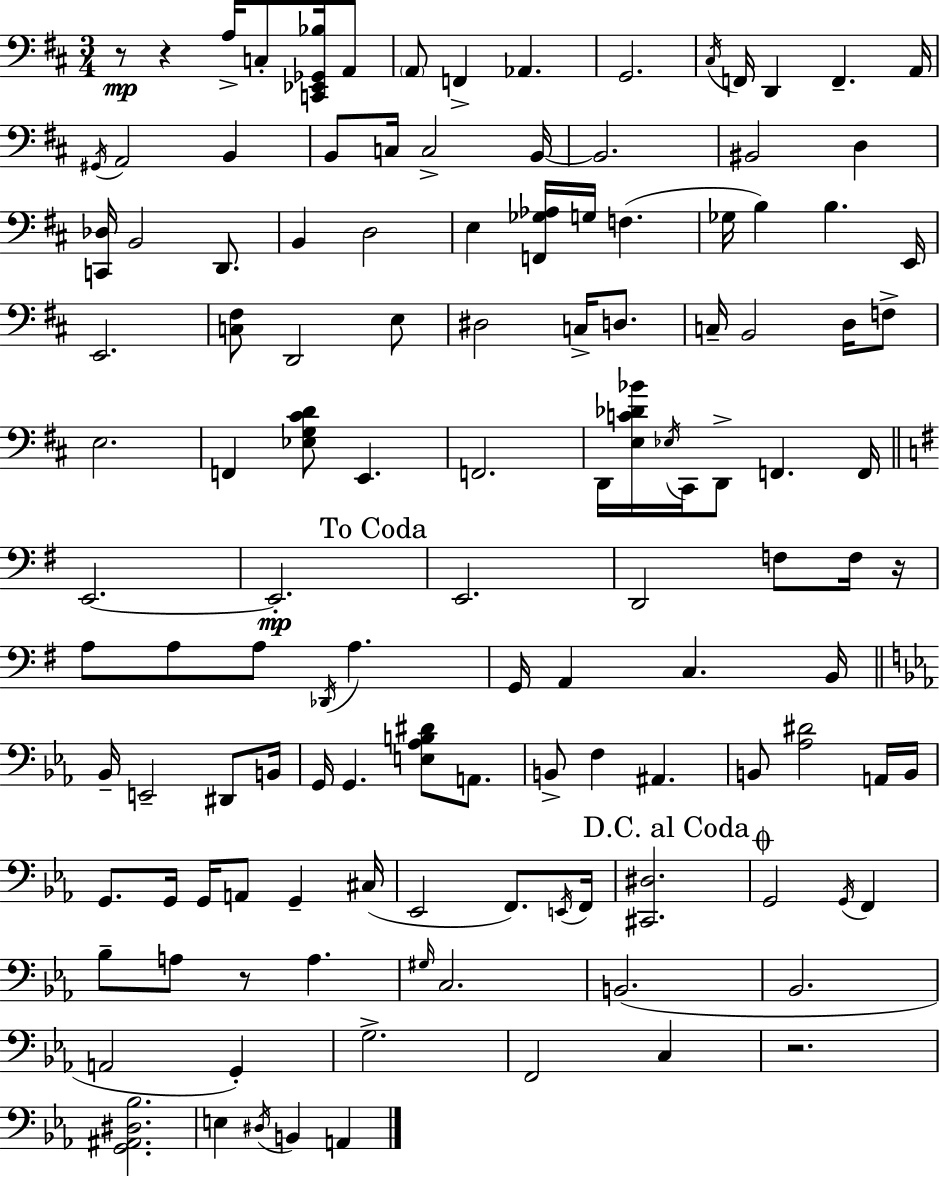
X:1
T:
M:3/4
L:1/8
K:D clef=bass
!mp!z z2 !accent!A,/2 .=C, [=C,,_E,,_G,,_B,]/2 A,, | A,, !accent!=F,,2 _A,,3 | G,,6 | {/C,/2} =F,,/2 D,,2 !tenuto!=F,,3 A,,/2 |
{/^G,,/2} A,,4 B,,2 | B,, =C,/2 !accent!=C,4 B,,/2- | B,,6 | ^B,,4 D,2 |
[=C,,_D,]/2 B,,4 =D,,3/2 | B,,2 D,4 | E,2 [=F,,_G,_A,]/2 =G,/2 (=F,3 | _G,/2 B,2) B,3 E,,/2 |
E,,6 | [=C,F,] D,,4 E, | ^D,4 !accent!=C,/2 =D,3/2 | !tenuto!=C,/2 B,,4 D,/2 !accent!=F, |
E,6 | =F,,2 [_E,G,CD] =E,,3 | =F,,6 | D,,/2 [E,=C_D_B]/2 {/_E,/2} ^C,,/2 !accent!=D,, =F,,3 =F,,/2 ||
K:G clef=bass
E,,6- | !mp!.E,,6 "^To Coda"| E,,6 | D,,4 =F, =F,/2 z/2 |
A, A, A, {/_D,,/2} A,3 | G,,/2 A,,2 C,3 B,,/2 ||
K:Eb clef=bass
!tenuto!B,,/2 !tenuto!=E,,4 ^D,, =B,,/2 | G,,/2 G,,3 [=E,A,=B,^D] =A,,3/2 | !accent!=B,, F,2 ^A,,3 | =B,, [A,^D]4 =A,,/2 =B,,/2 |
G,,3/2 G,,/2 G,,/2 =A,, !tenuto!G,,2 (^C,/2 | E,,4 F,,3/2) {/=E,,/2} F,,/2 | [^C,,^D,]6 "^D.C. al Coda"| !coda!G,,4 {/G,,/2} F,,2 |
!tenuto!B, =A, z =A,3 | {^G,/2} C,6 | (=B,,6 | B,,6 |
=A,,4 .G,,2) | !accent!G,6 | F,,4 C,2 | z6 |
[G,,^A,,^D,B,]6 | =E,2 {/^D,/2} =B,,2 =A,,2 |]